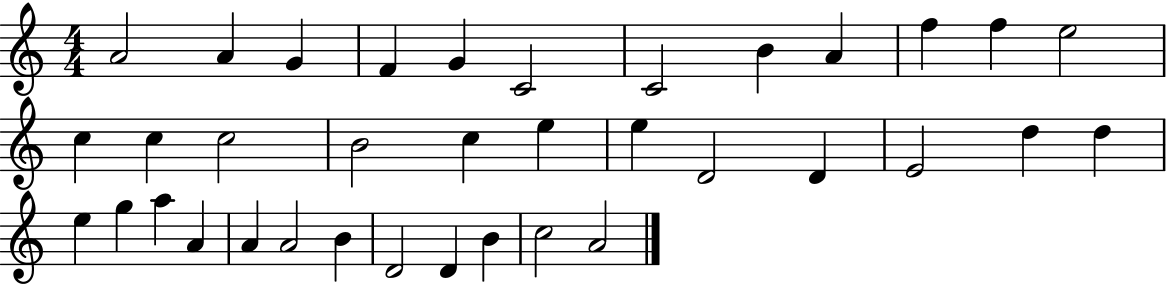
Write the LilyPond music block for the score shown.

{
  \clef treble
  \numericTimeSignature
  \time 4/4
  \key c \major
  a'2 a'4 g'4 | f'4 g'4 c'2 | c'2 b'4 a'4 | f''4 f''4 e''2 | \break c''4 c''4 c''2 | b'2 c''4 e''4 | e''4 d'2 d'4 | e'2 d''4 d''4 | \break e''4 g''4 a''4 a'4 | a'4 a'2 b'4 | d'2 d'4 b'4 | c''2 a'2 | \break \bar "|."
}